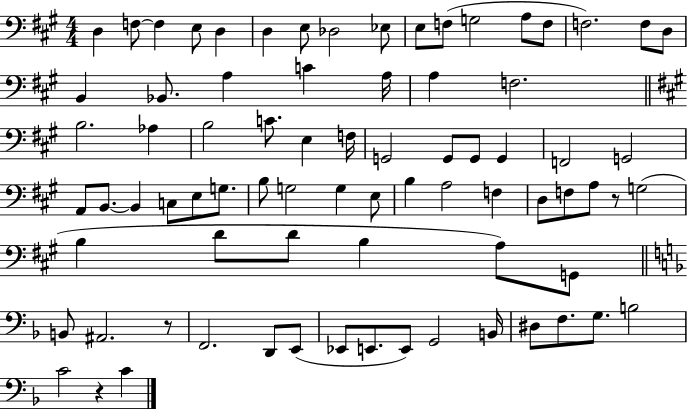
X:1
T:
M:4/4
L:1/8
K:A clef=bass
D,2 =F,- =F,2 E, D,2 | D,2 E, _D,4 _E, | E, (=F, =G,4 A, =F, | =F,6) =F, D, |
B,,2 _B,,3/2 A,2 =C2 A,/2 | A,2 =F,6 ||
K:A clef=bass
B,6 _A,2 | B,4 =C3/2 E,2 =F,/2 | =G,,4 =G,, =G,, =G,,2 | =F,,4 =G,,4 |
A,, B,,3/2- B,,2 =C, E, =G,3/2 | B, =G,4 =G,2 E, | B,2 A,4 =F,2 | D, =F, A, z (=G,4 |
B,2 D D B,2 A,) =G,, ||
K:F clef=bass
=B,, ^A,,6 z | F,,6 D,, (E,, | _E,, =E,,3/2 =E,,) G,,4 =B,,/2 | ^D, F,3/2 G,3/2 =B,4 |
C4 z2 C2 |]